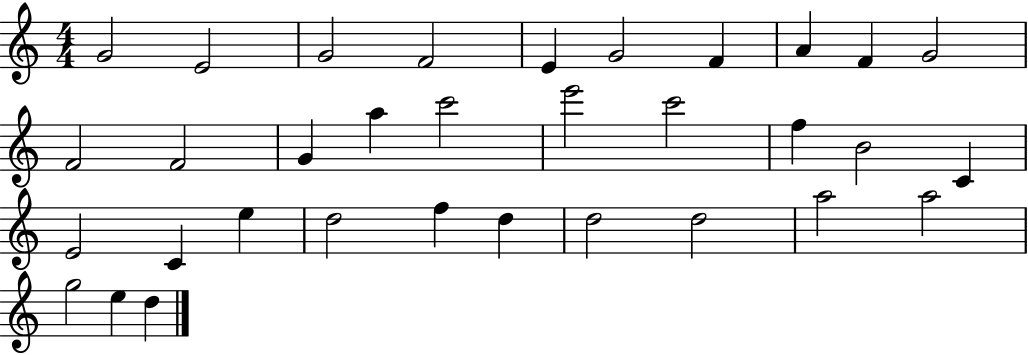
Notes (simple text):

G4/h E4/h G4/h F4/h E4/q G4/h F4/q A4/q F4/q G4/h F4/h F4/h G4/q A5/q C6/h E6/h C6/h F5/q B4/h C4/q E4/h C4/q E5/q D5/h F5/q D5/q D5/h D5/h A5/h A5/h G5/h E5/q D5/q